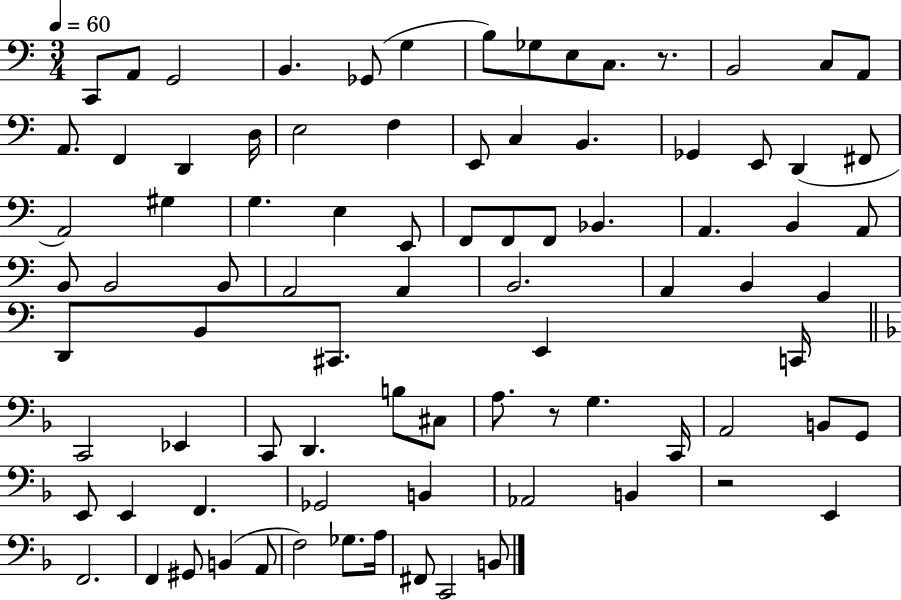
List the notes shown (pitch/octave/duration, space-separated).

C2/e A2/e G2/h B2/q. Gb2/e G3/q B3/e Gb3/e E3/e C3/e. R/e. B2/h C3/e A2/e A2/e. F2/q D2/q D3/s E3/h F3/q E2/e C3/q B2/q. Gb2/q E2/e D2/q F#2/e A2/h G#3/q G3/q. E3/q E2/e F2/e F2/e F2/e Bb2/q. A2/q. B2/q A2/e B2/e B2/h B2/e A2/h A2/q B2/h. A2/q B2/q G2/q D2/e B2/e C#2/e. E2/q C2/s C2/h Eb2/q C2/e D2/q. B3/e C#3/e A3/e. R/e G3/q. C2/s A2/h B2/e G2/e E2/e E2/q F2/q. Gb2/h B2/q Ab2/h B2/q R/h E2/q F2/h. F2/q G#2/e B2/q A2/e F3/h Gb3/e. A3/s F#2/e C2/h B2/e